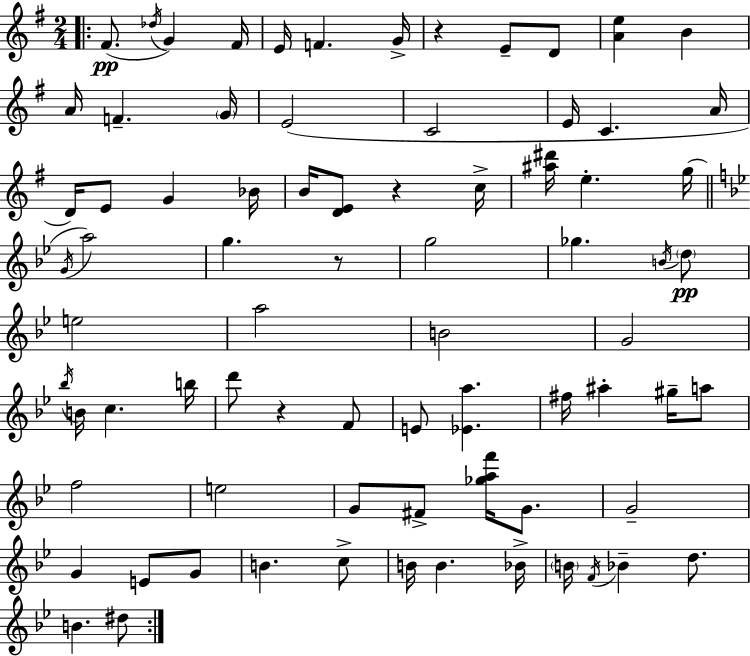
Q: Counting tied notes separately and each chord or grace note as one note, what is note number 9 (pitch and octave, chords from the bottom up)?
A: D4